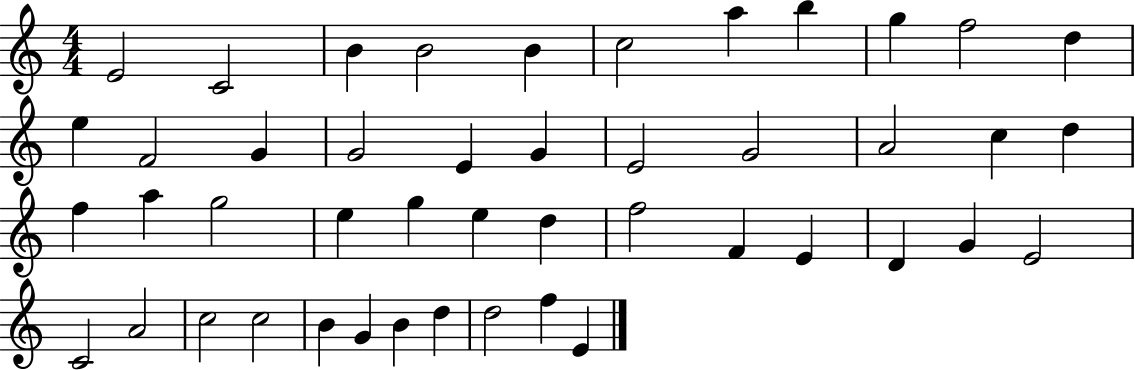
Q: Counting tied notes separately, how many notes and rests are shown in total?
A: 46